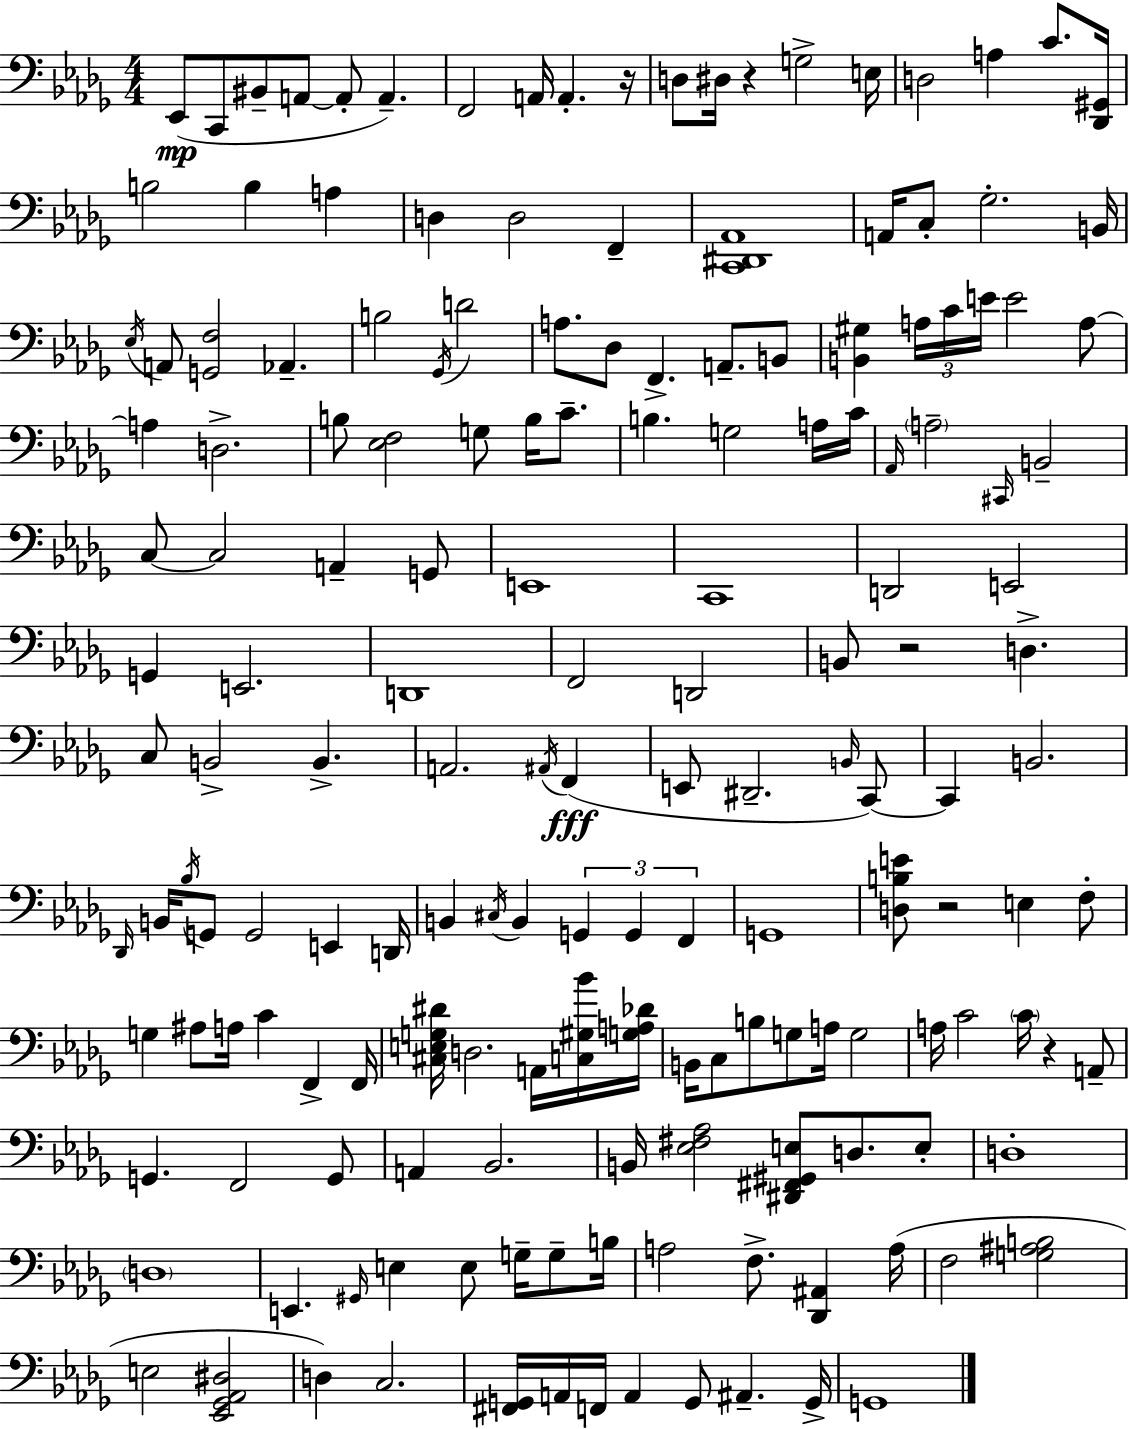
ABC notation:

X:1
T:
M:4/4
L:1/8
K:Bbm clef=bass
(!mp!E,, C,, !tenuto!^B,, =A,,- .=A,, !tenuto!=A,,3) | F,,4 =A,,/2 .=A,,3 z/2 | =D, ^D,/2 z2 !accent!=G,4 =E,/2 | =D,4 =A,2 C3/2 [_D,,^G,,]/2 |
=B,4 =B,2 =A,2 | =D,2 =D,4 !tenuto!F,,2 | [C,,^D,,A,,]8 | =A,,/2 .C, .G,6 =B,,/2 |
{/E,/2} =A,, [=G,,F,]4 !tenuto!_A,,3 | =B,4 {/G,,/2} =D4 | =A,3/2 D, !accent!F,,3 !tenuto!=A,,3/2 =B,, | [=B,,^G,]2 (3=A,/2 C/2 =E/2 =E4 =A,- |
=A,2 !accent!=D,6 | =B, [E,F,]4 =G, =B,/2 !tenuto!C3/2 | =B,3 =G,4 =A,/2 C/2 | {A,,/2} !tenuto!=A,4 {^C,,/2} !tenuto!=B,,4 |
C,- C,4 !tenuto!=A,,2 =G,, | =E,,8 | C,,8 | =D,,4 =E,,4 |
=G,,2 =E,,6 | =D,,8 | F,,4 =D,,4 | =B,, z4 !accent!=D,3 |
C, !accent!=B,,4 !accent!=B,,3 | =A,,6 {/^A,,/2} (!fff!F,,2 | =E,, !tenuto!^D,,6 {=B,,/2} C,,-) | C,,2 =B,,6 |
{D,,/2} =B,,/2 {/_B,/2} =G,, =G,,4 =E,,2 =D,,/2 | =B,,2 {/^C,/2} =B,,2 (3=G,,2 =G,,2 F,,2 | =G,,8 | [=D,=B,=E] z4 =E,2 .F, |
=G,2 ^A, =A,/2 C2 !accent!F,,2 F,,/2 | [^C,=E,=G,^D]/2 =D,6 =A,,/2 [=C,^G,B]/2 [=G,=A,_D]/2 | =B,,/2 C, =B, =G, =A,/2 =G,4 | =A,/2 C4 C/2 z2 !tenuto!=A,, |
=G,,3 F,,4 =G,, | =A,,2 B,,6 | =B,,/2 [E,^F,A,]4 [^D,,^F,,^G,,=E,] =D,3/2 .=E, | .=D,8 |
=D,8 | =E,,3 {^G,,/2} =E,2 =E, !tenuto!=G,/2 !tenuto!=G, =B,/2 | =A,4 !accent!F,3/2 [D,,^A,,]2 (=A,/2 | F,4 [=G,^A,=B,]4 |
=E,4 [_E,,G,,A,,^D,]4 | =D,2) C,6 | [^F,,=G,,]/2 =A,,/2 =F,,/2 =A,,2 =G,, !tenuto!^A,,3 !accent!=G,,/2 | =G,,8 |]